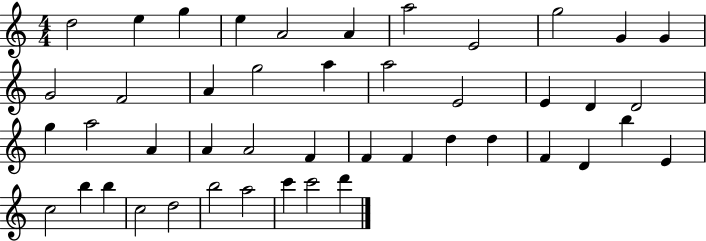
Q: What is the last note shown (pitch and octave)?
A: D6